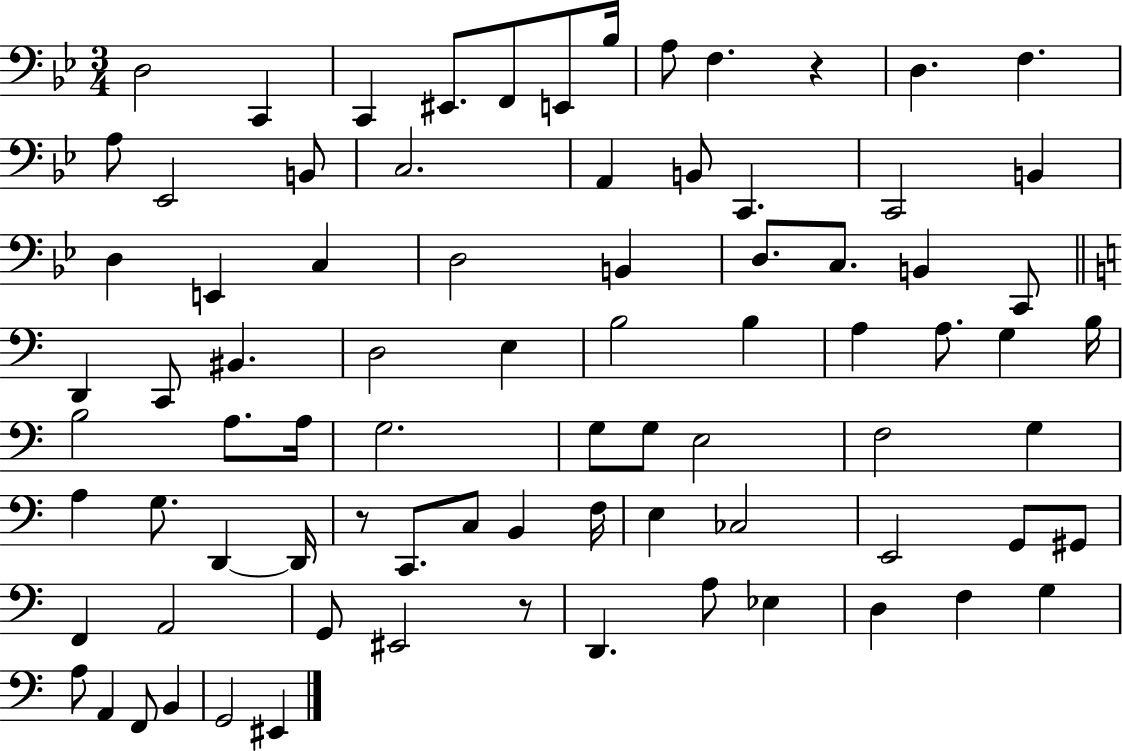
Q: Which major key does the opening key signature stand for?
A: Bb major